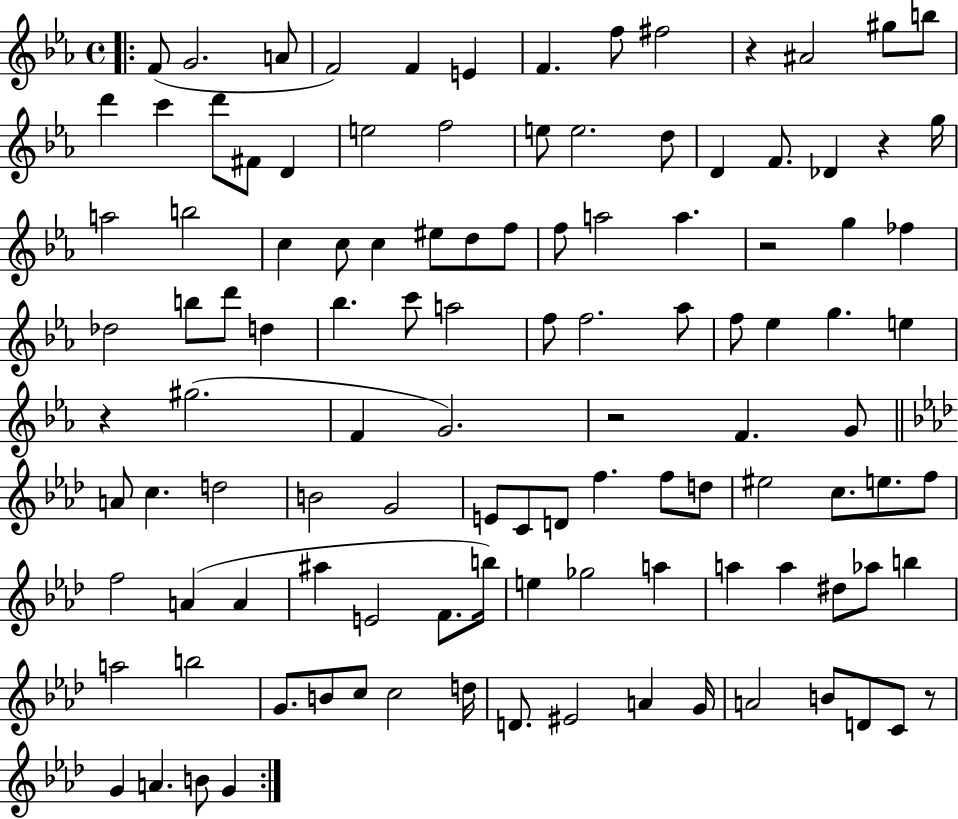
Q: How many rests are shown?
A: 6